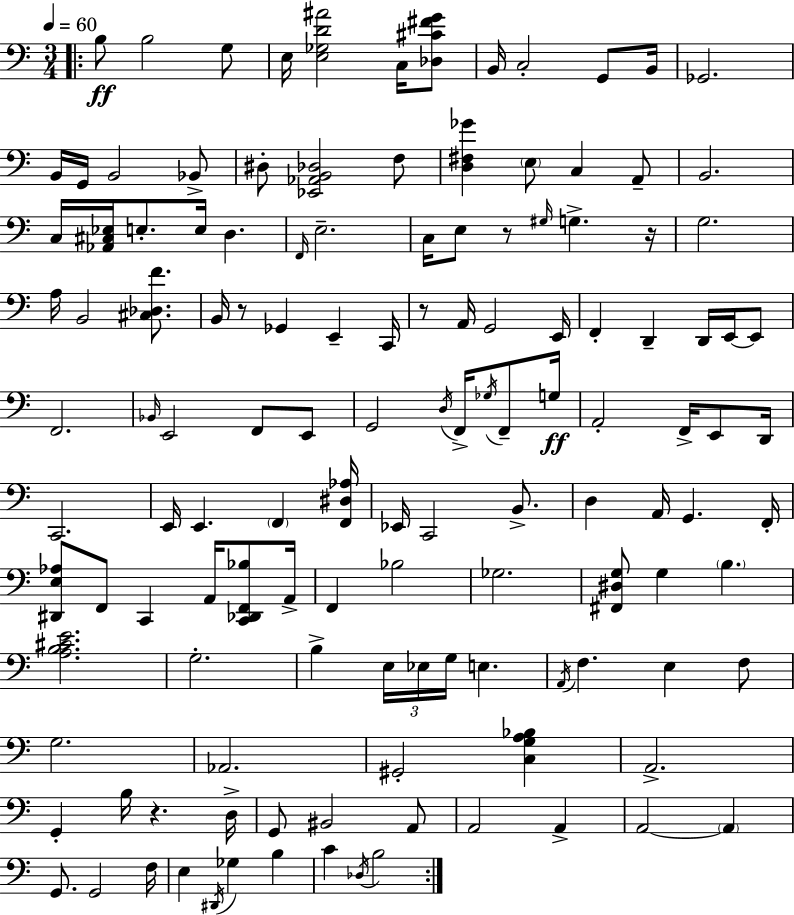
{
  \clef bass
  \numericTimeSignature
  \time 3/4
  \key c \major
  \tempo 4 = 60
  \repeat volta 2 { \bar ".|:" b8\ff b2 g8 | e16 <e ges d' ais'>2 c16 <des cis' fis' g'>8 | b,16 c2-. g,8 b,16 | ges,2. | \break b,16 g,16 b,2 bes,8-> | dis8-. <ees, aes, b, des>2 f8 | <d fis ges'>4 \parenthesize e8 c4 a,8-- | b,2. | \break c16 <aes, cis ees>16 e8.-. e16 d4. | \grace { f,16 } e2.-- | c16 e8 r8 \grace { gis16 } g4.-> r16 | g2. | \break a16 b,2 <cis des f'>8. | b,16 r8 ges,4 e,4-- c,16 | r8 a,16 g,2 e,16 | f,4-. d,4-- d,16 e,16~ e,8 | \break f,2. | \grace { bes,16 } e,2 f,8 e,8 | g,2 \acciaccatura { d16 } f,16-> \acciaccatura { ges16 } f,8-- g16\ff | a,2-. f,16-> e,8 d,16 | \break c,2. | e,16 e,4. \parenthesize f,4 <f, dis aes>16 | ees,16 c,2 b,8.-> | d4 a,16 g,4. f,16-. | \break <dis, e aes>8 f,8 c,4 a,16 <c, des, f, bes>8 a,16-> | f,4 bes2 | ges2. | <fis, dis g>8 g4 \parenthesize b4. | \break <a b cis' e'>2. | g2.-. | b4-> \tuplet 3/2 { e16 ees16 g16 } e4. | \acciaccatura { a,16 } f4. e4 f8 | \break g2. | aes,2. | gis,2-. <c g a bes>4 | a,2.-> | \break g,4-. b16 r4. d16-> | g,8 bis,2 a,8 | a,2 a,4-> | a,2~ \parenthesize a,4 | \break g,8. g,2 f16 | e4 \acciaccatura { dis,16 } ges4 b4 | c'4 \acciaccatura { des16 } b2 | }
}